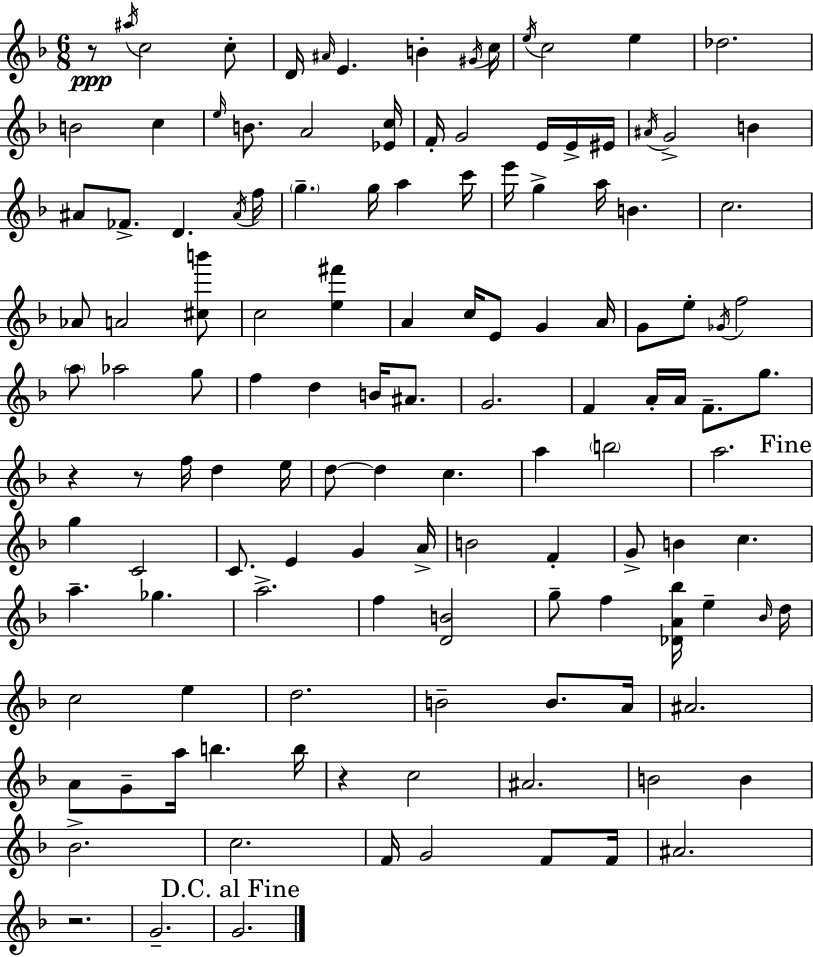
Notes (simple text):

R/e {A#5/s} C5/h C5/e D4/s {A#4/s} E4/q. B4/q {G#4/s} C5/s {E5/s} C5/h E5/q Db5/h. B4/h C5/q {E5/s} B4/e. A4/h [Eb4,C5]/s F4/s G4/h E4/s E4/s E#4/s {A#4/s} G4/h B4/q A#4/e Fb4/e. D4/q. {A#4/s} F5/s G5/q. G5/s A5/q C6/s E6/s G5/q A5/s B4/q. C5/h. Ab4/e A4/h [C#5,B6]/e C5/h [E5,F#6]/q A4/q C5/s E4/e G4/q A4/s G4/e E5/e {Gb4/s} F5/h A5/e Ab5/h G5/e F5/q D5/q B4/s A#4/e. G4/h. F4/q A4/s A4/s F4/e. G5/e. R/q R/e F5/s D5/q E5/s D5/e D5/q C5/q. A5/q B5/h A5/h. G5/q C4/h C4/e. E4/q G4/q A4/s B4/h F4/q G4/e B4/q C5/q. A5/q. Gb5/q. A5/h. F5/q [D4,B4]/h G5/e F5/q [Db4,A4,Bb5]/s E5/q {Bb4/s} D5/s C5/h E5/q D5/h. B4/h B4/e. A4/s A#4/h. A4/e G4/e A5/s B5/q. B5/s R/q C5/h A#4/h. B4/h B4/q Bb4/h. C5/h. F4/s G4/h F4/e F4/s A#4/h. R/h. G4/h. G4/h.